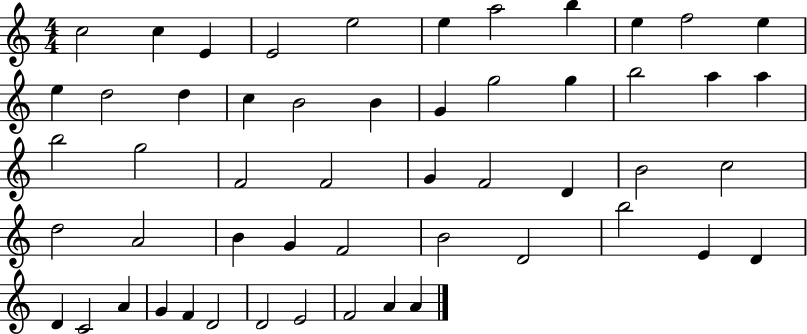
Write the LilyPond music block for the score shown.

{
  \clef treble
  \numericTimeSignature
  \time 4/4
  \key c \major
  c''2 c''4 e'4 | e'2 e''2 | e''4 a''2 b''4 | e''4 f''2 e''4 | \break e''4 d''2 d''4 | c''4 b'2 b'4 | g'4 g''2 g''4 | b''2 a''4 a''4 | \break b''2 g''2 | f'2 f'2 | g'4 f'2 d'4 | b'2 c''2 | \break d''2 a'2 | b'4 g'4 f'2 | b'2 d'2 | b''2 e'4 d'4 | \break d'4 c'2 a'4 | g'4 f'4 d'2 | d'2 e'2 | f'2 a'4 a'4 | \break \bar "|."
}